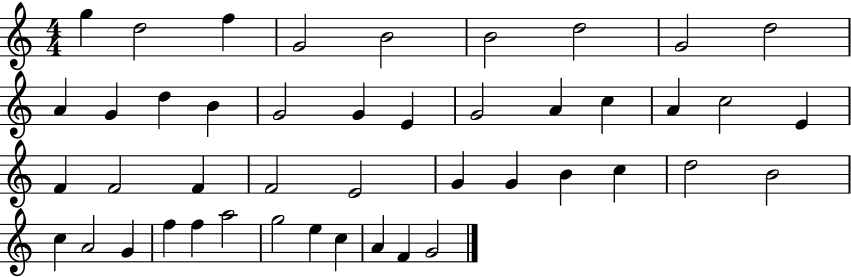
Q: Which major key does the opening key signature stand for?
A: C major